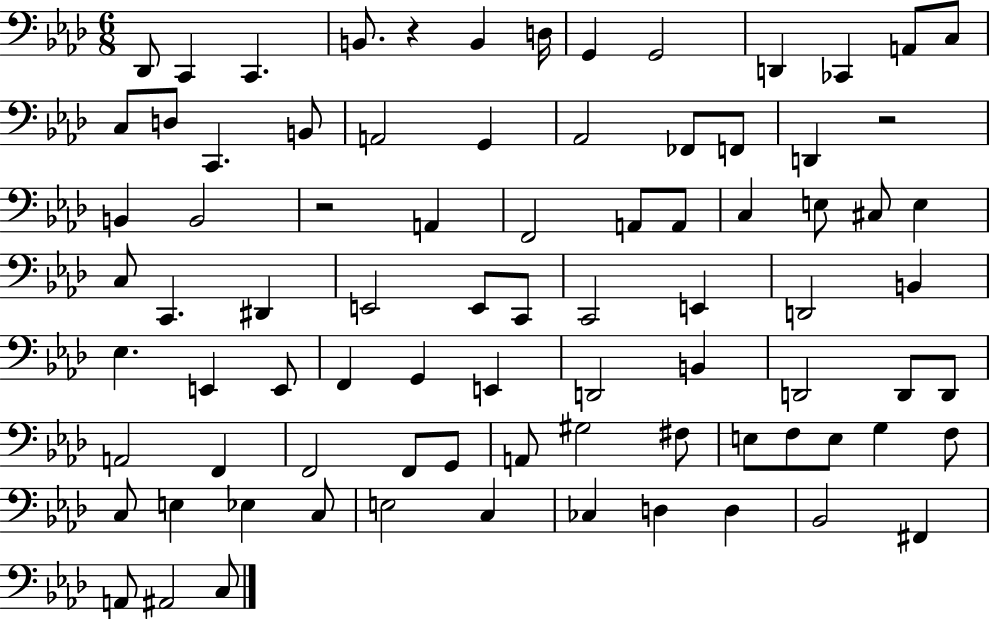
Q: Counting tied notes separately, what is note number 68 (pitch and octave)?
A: E3